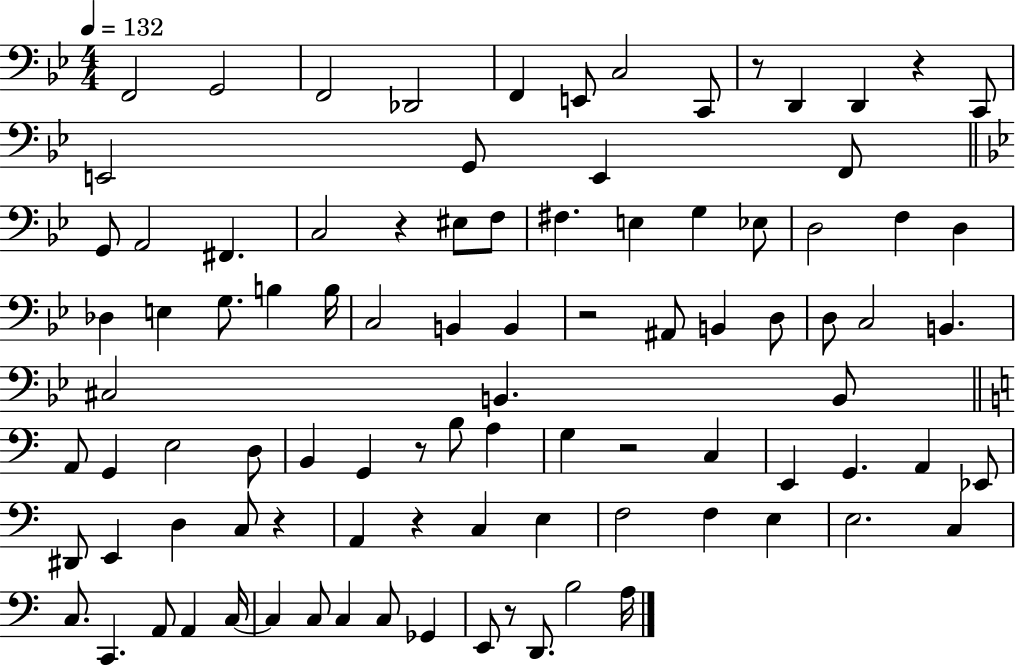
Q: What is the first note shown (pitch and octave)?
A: F2